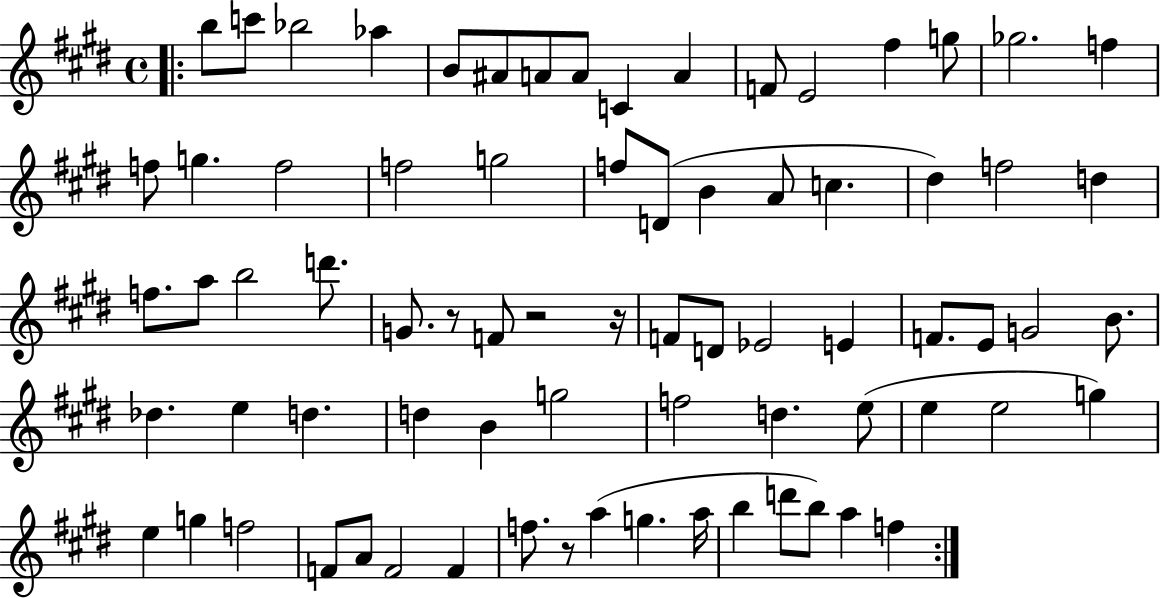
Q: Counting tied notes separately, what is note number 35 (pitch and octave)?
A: F4